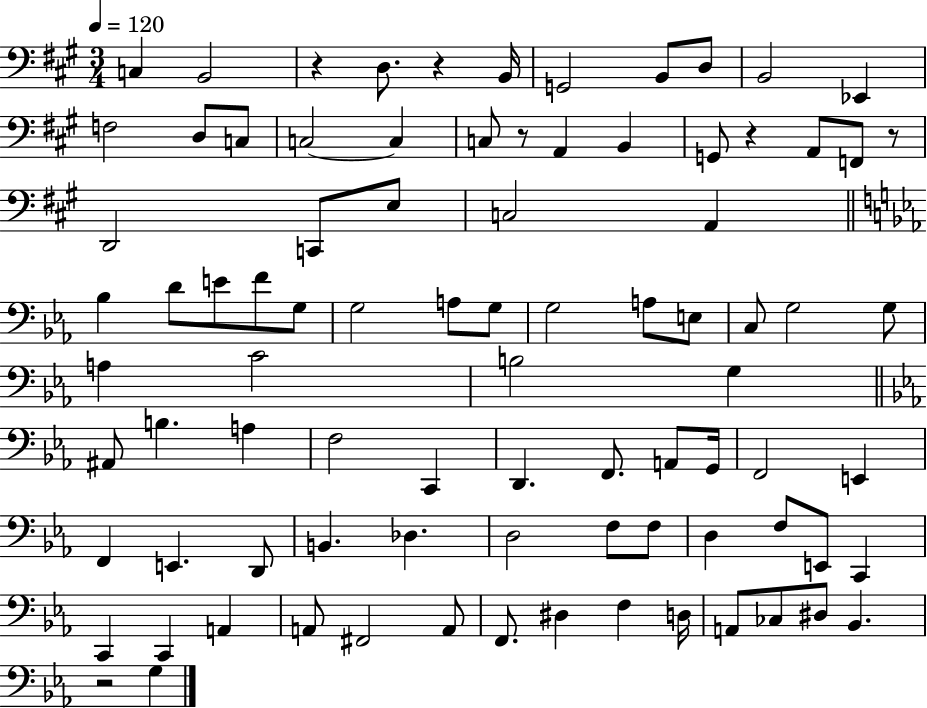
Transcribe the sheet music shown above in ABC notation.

X:1
T:
M:3/4
L:1/8
Q:1/4=120
K:A clef=bass
=C,2 B,,4 | z2 D,3/2 z2 B,,/2 | =G,,4 B,, D, | B,,4 _E,,2 |
=F,4 D, =C, | =C,4- =C,2 | =C, z A,,2 B,,2 | =G,, z2 A,, =F,, z |
D,,4 =C,, E, | =C,4 A,,2 ||
K:Eb clef=bass
B,2 D =E F G, | G,4 =A, G, | G,4 =A, =E, | C, G,4 G, |
=A,2 C4 | =B,4 G,2 ||
K:Cm clef=bass
^A,, =B,3 =A,2 | F,4 C,,2 | D,,3 F,,3/2 =A,, G,,/2 | F,,4 =E,,2 |
F,,2 =E,,3 D,, | =B,,3 _D,3 | D,4 F, F, | D,2 F, =E,, C,,2 |
C,,2 C,,2 =A,,2 | =A,, ^F,,4 =A,, | F,,3/2 ^D,2 F,2 =D,/2 | =A,, _C, ^D, B,,3 |
z4 G,2 |]